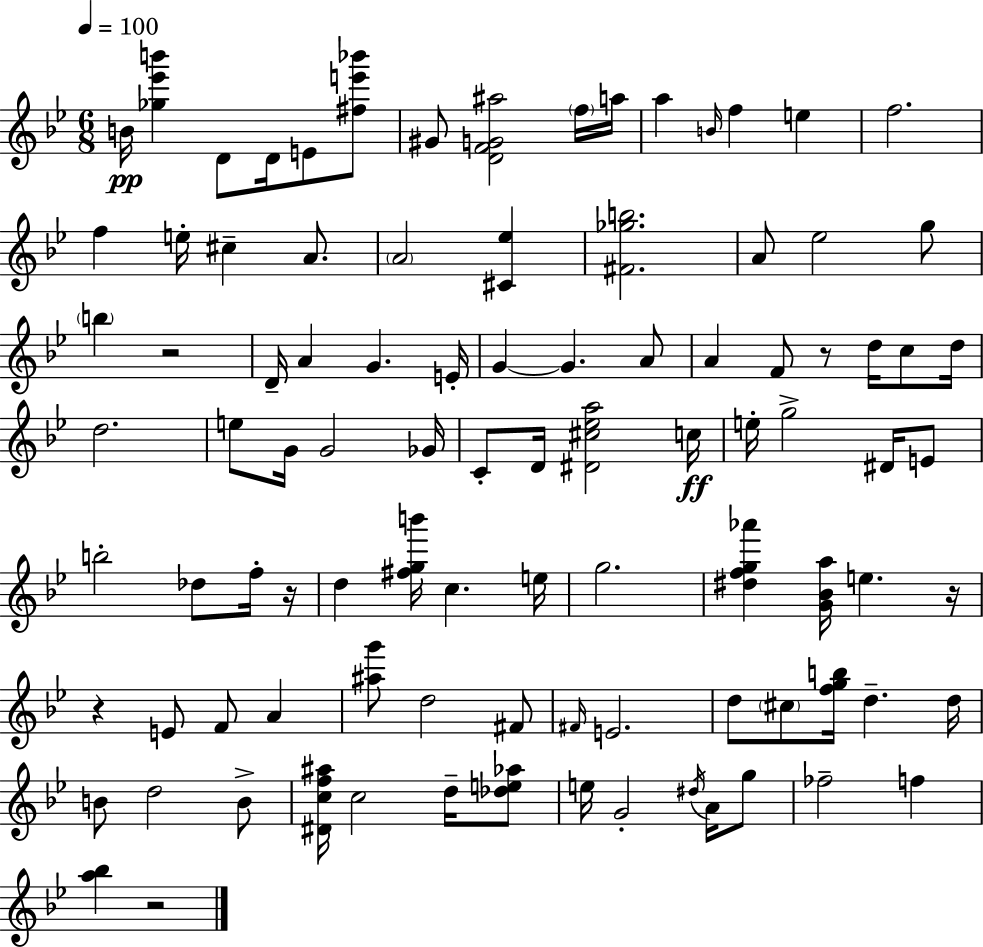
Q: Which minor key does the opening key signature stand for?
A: G minor